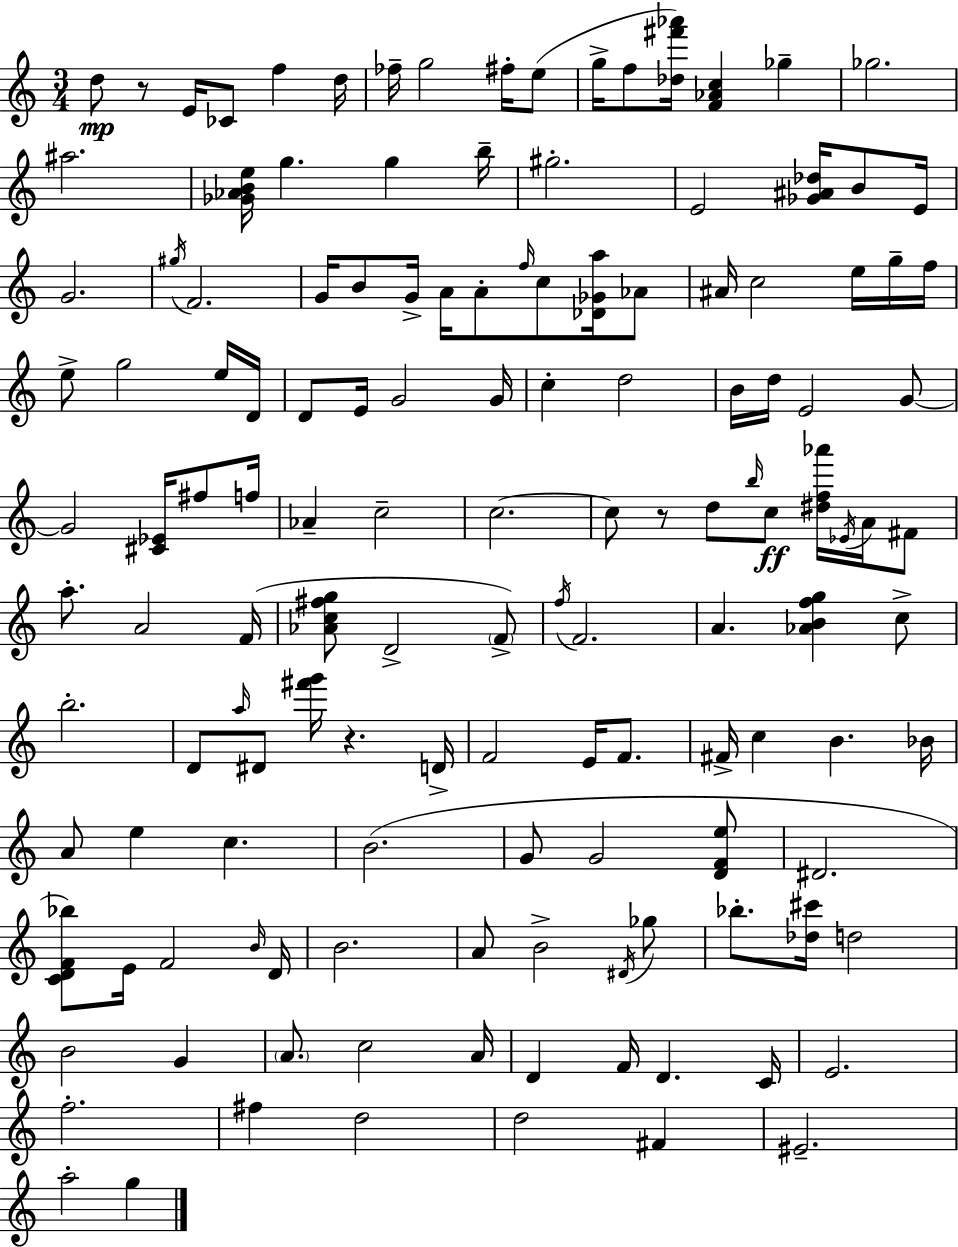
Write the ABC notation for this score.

X:1
T:
M:3/4
L:1/8
K:Am
!mp!d z E/2 _C f2 d/2 | !tenuto!_f/2 g4 .^f/2 (e | !accent!g/2 f [_d^f'_a']/2) [=F_Ac]2 !tenuto!_g2 | _g6 |
^a6 | [_G_ABe]/2 =g3 =g2 !tenuto!b/2 | .^g6 | E4 [_G^A_d]/2 B E/2 |
G6 | {/^g/2} F6 | G/2 B !accent!G/2 A/2 .A {f/2} c [_D_Ga]/2 _A | ^A/2 c4 e/2 !tenuto!g/2 f/2 |
!accent!e g4 e/2 D/2 | D E/2 G4 G/2 | .c2 d4 | B/2 d/2 E4 G- |
G4 [^C_E]/2 ^f =f/2 | !tenuto!_A2 !tenuto!c4 | c6- | c z d {b/2} !ff!c [^df_a']/2 {/_E/2} =A/2 ^F |
.a3/2 A4 (F/2 | [_Ac^fg] !accent!D4 !accent!=F) | {/f/2} F6 | A3 [_ABfg]2 !accent!c |
.b6 | D {a/2} ^D [^f'g']/2 z3 !accent!=D/2 | F4 E/2 F3/2 | !accent!^F/2 c2 B3 _B/2 |
A e2 c3 | (B6 | G G4 [DFe] | ^D6 |
[CDF_b]) E/2 F4 {=B/2} D/2 | B6 | A !accent!B4 {/^D/2} _g | ._b3/2 [_d^c']/2 =d4 |
B4 G2 | A3/2 c4 A/2 | D2 F/2 D3 C/2 | E6 |
.f6 | ^f2 d4 | d4 ^F2 | !tenuto!^E6 |
.a4 g2 |]